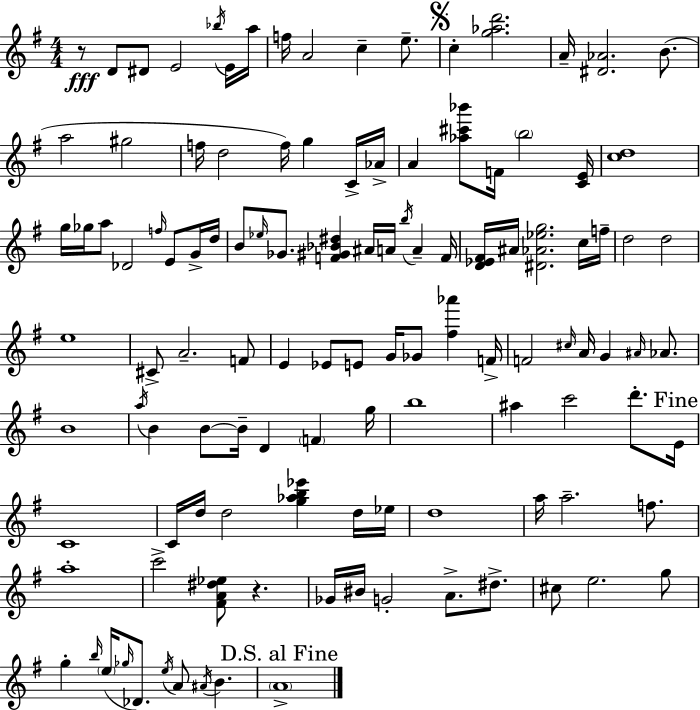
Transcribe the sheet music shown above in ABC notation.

X:1
T:
M:4/4
L:1/8
K:G
!fff!z D ^D E4 {/_b/2} E/2 a/2 | =f/2 A4 !tenuto!c2 !tenuto!e3/2 !segno!| .c2 [g_ad']6 | !tenuto!A/2 [^D_A]6 (B3/2 |
a4 ^g4 | =f/2 d4 =f/2) g2 !accent!C/2 !accent!_A/2 | A2 [_a^c'_b'] =F/2 =b4 [=CE]/2 | [cd]8 |
g/2 _g/2 a _D4 {=f/2} E !accent!=G/2 =d/2 | B {_e/2} _G3/2 [=F^G_B^d]2 ^A/2 =A/2 {/=b/2} !tenuto!=A2 =F/2 | [D_EF]/2 ^A/2 [^D_A_eg]6 c/2 !tenuto!=f/2 | d4 d4 |
e8 | !accent!^C !tenuto!A6 =F | E2 _E =E G/2 _G [f_a']2 !accent!=F/2 | =F4 {^c/2} A/2 G2 {^A/2} _A3/2 |
B8 | {/a/2} B2 B- !tenuto!B/2 D2 =F2 g/2 | b8 | ^a2 c'4 .d'3/2 E/2 "^Fine"|
C8 | C/2 d/2 d4 [g_ab_e']2 d/2 _e/2 | d8 | a/2 !tenuto!a6 =f3/2 |
.a8 | !accent!c'4 [FA^d_e] z3 | _G/2 ^B/2 .=G4 !accent!A3/2 !accent!^d3/2 | ^c e6 g |
.g2 {b/2} (e/2 {_g/2} _D3/2) {/e/2} A {/^A/2} B3 | !accent!A8 "^D.S. al Fine"|]